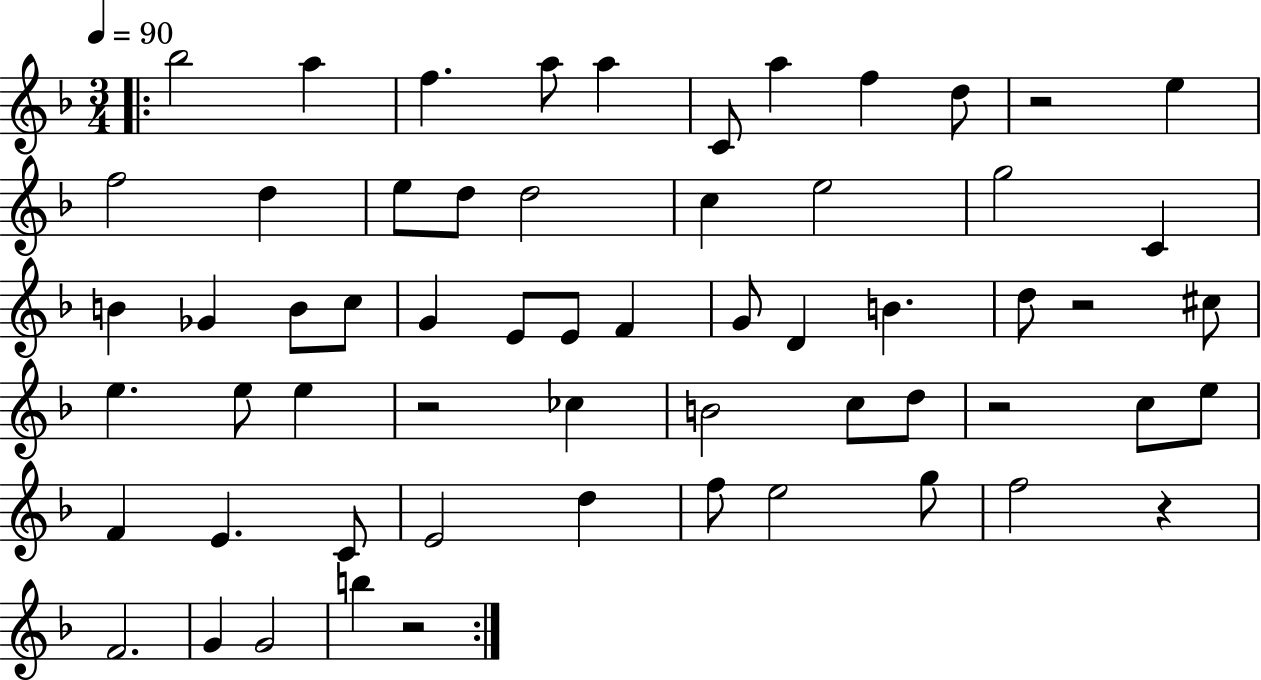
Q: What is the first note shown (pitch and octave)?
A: Bb5